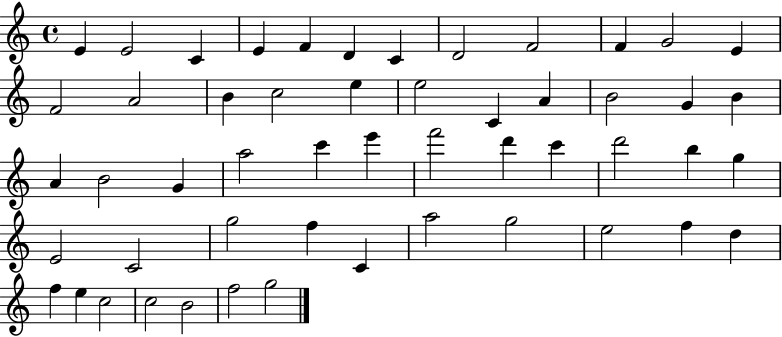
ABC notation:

X:1
T:
M:C
L:1/8
K:C
E2 E4 C2 | E2 F2 D2 C2 | D4 F4 | F2 G4 E2 |
F4 A4 | B2 c4 e2 | e4 C2 A2 | B4 G2 B2 |
A2 B4 G2 | a4 c'2 e'2 | f'4 d'2 c'2 | d'4 b2 g2 |
E4 C4 | g4 f2 C2 | a4 g4 | e4 f2 d2 |
f2 e2 c4 | c4 B4 | f4 g4 |]